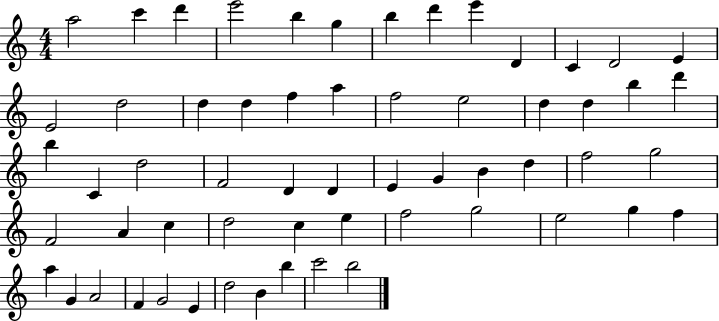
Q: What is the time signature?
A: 4/4